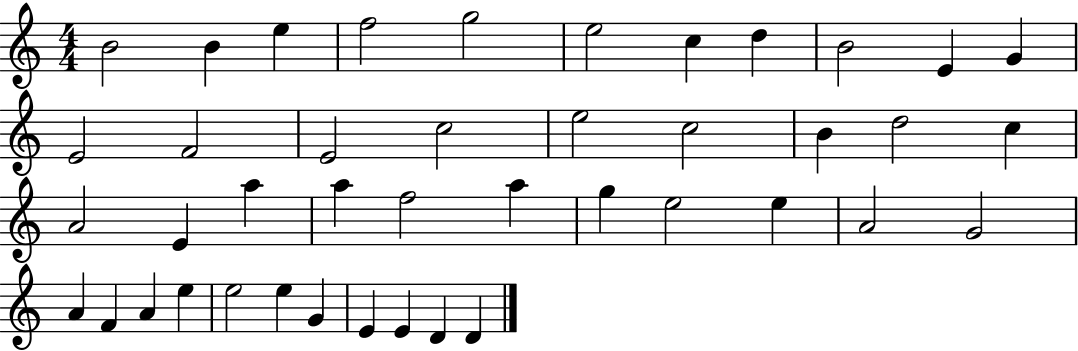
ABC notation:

X:1
T:
M:4/4
L:1/8
K:C
B4 B2 e2 | f4 g4 | e4 c2 d2 | B4 E2 G2 |
E4 F4 | E4 c4 | e4 c4 | B2 d4 c2 |
A4 E2 a2 | a2 f4 a2 | g2 e4 e2 | A4 G4 |
A2 F2 A2 e2 | e4 e2 G2 | E2 E2 D2 D2 |]